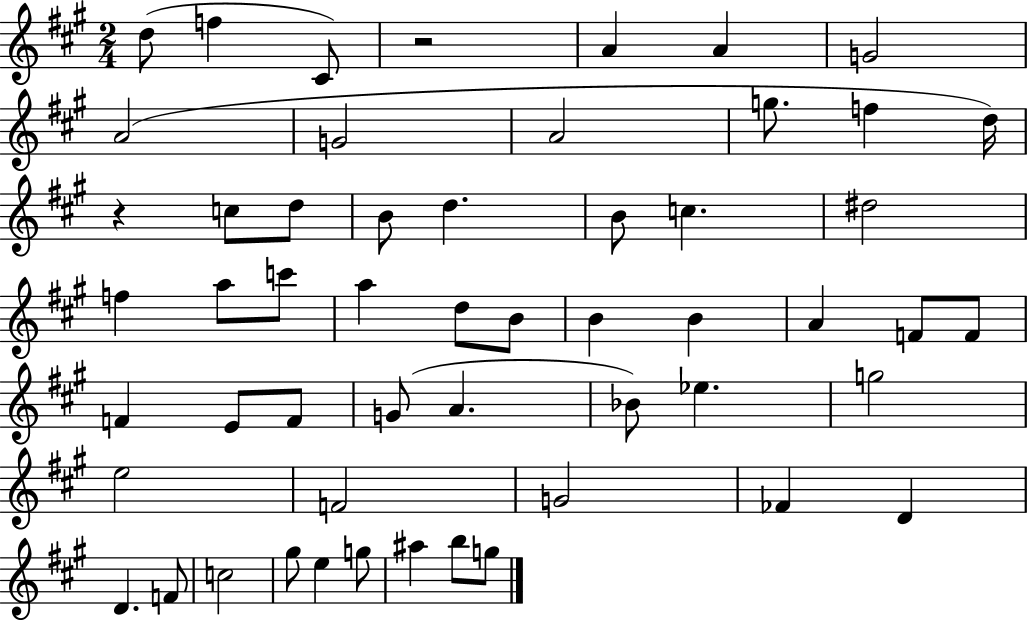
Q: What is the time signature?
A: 2/4